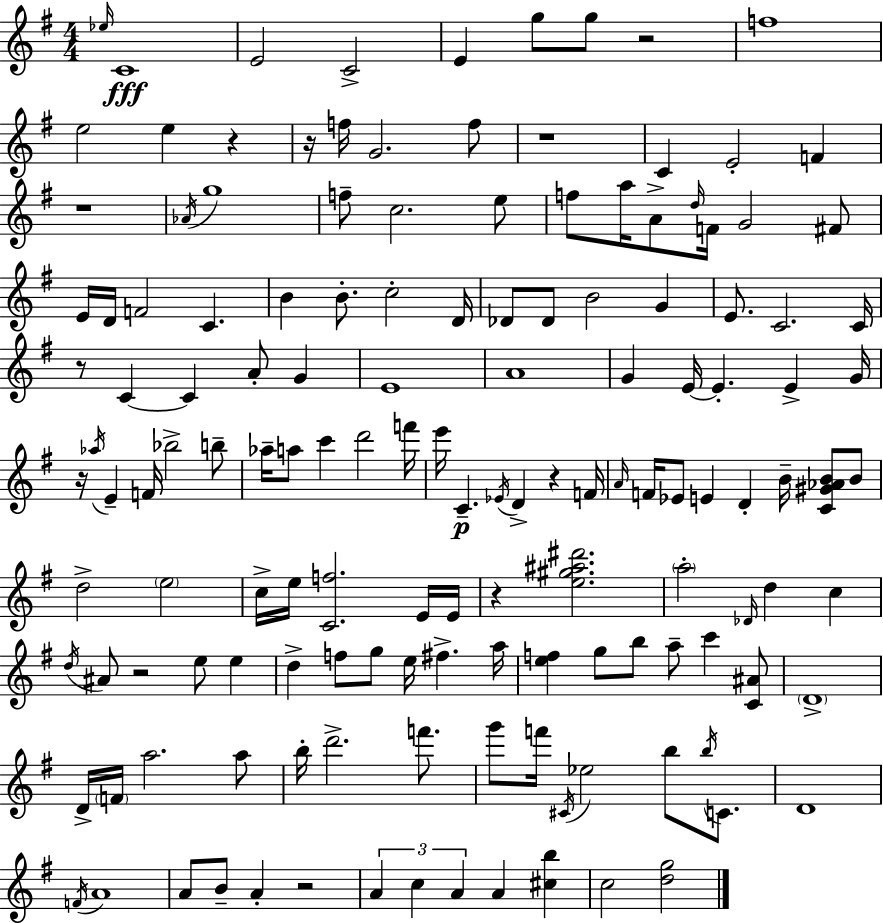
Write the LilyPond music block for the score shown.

{
  \clef treble
  \numericTimeSignature
  \time 4/4
  \key e \minor
  \grace { ees''16 }\fff c'1 | e'2 c'2-> | e'4 g''8 g''8 r2 | f''1 | \break e''2 e''4 r4 | r16 f''16 g'2. f''8 | r1 | c'4 e'2-. f'4 | \break r1 | \acciaccatura { aes'16 } g''1 | f''8-- c''2. e''8 | f''8 a''16 a'8-> \grace { d''16 } f'16 g'2 fis'8 | \break e'16 d'16 f'2 c'4. | b'4 b'8.-. c''2-. d'16 | des'8 des'8 b'2 g'4 | e'8. c'2. c'16 | \break r8 c'4~ c'4 a'8-. g'4 | e'1 | a'1 | g'4 e'16~ e'4.-. e'4-> g'16 | \break r16 \acciaccatura { aes''16 } e'4-- f'16 bes''2-> b''8-- | aes''16-- a''8 c'''4 d'''2 f'''16 | e'''16 c'4.--\p \acciaccatura { ees'16 } d'4-> r4 f'16 | \grace { a'16 } f'16 ees'8 e'4 d'4-. b'16-- <c' gis' aes' b'>8 b'8 | \break d''2-> \parenthesize e''2 | c''16-> e''16 <c' f''>2. e'16 e'16 | r4 <e'' gis'' ais'' dis'''>2. | \parenthesize a''2-. \grace { des'16 } d''4 c''4 | \break \acciaccatura { d''16 } ais'8 r2 e''8 e''4 | d''4-> f''8 g''8 e''16 fis''4.-> a''16 | <e'' f''>4 g''8 b''8 a''8-- c'''4 <c' ais'>8 | \parenthesize d'1-> | \break d'16-> \parenthesize f'16 a''2. a''8 | b''16-. d'''2.-> f'''8. | g'''8 f'''16 \acciaccatura { cis'16 } ees''2 b''8 \acciaccatura { b''16 } c'8. | d'1 | \break \acciaccatura { f'16 } a'1 | a'8 b'8-- a'4-. r2 | \tuplet 3/2 { a'4 c''4 a'4 } a'4 <cis'' b''>4 | c''2 <d'' g''>2 | \break \bar "|."
}